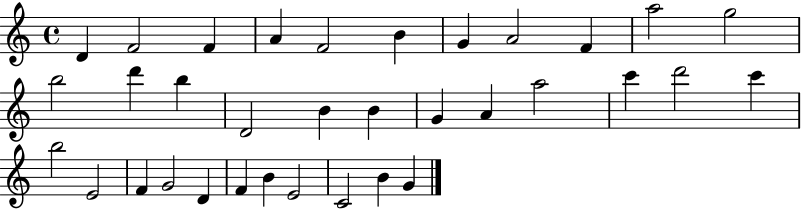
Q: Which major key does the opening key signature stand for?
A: C major